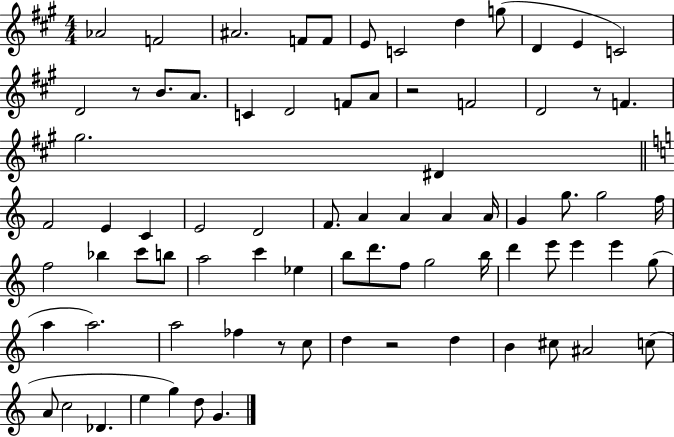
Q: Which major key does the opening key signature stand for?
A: A major